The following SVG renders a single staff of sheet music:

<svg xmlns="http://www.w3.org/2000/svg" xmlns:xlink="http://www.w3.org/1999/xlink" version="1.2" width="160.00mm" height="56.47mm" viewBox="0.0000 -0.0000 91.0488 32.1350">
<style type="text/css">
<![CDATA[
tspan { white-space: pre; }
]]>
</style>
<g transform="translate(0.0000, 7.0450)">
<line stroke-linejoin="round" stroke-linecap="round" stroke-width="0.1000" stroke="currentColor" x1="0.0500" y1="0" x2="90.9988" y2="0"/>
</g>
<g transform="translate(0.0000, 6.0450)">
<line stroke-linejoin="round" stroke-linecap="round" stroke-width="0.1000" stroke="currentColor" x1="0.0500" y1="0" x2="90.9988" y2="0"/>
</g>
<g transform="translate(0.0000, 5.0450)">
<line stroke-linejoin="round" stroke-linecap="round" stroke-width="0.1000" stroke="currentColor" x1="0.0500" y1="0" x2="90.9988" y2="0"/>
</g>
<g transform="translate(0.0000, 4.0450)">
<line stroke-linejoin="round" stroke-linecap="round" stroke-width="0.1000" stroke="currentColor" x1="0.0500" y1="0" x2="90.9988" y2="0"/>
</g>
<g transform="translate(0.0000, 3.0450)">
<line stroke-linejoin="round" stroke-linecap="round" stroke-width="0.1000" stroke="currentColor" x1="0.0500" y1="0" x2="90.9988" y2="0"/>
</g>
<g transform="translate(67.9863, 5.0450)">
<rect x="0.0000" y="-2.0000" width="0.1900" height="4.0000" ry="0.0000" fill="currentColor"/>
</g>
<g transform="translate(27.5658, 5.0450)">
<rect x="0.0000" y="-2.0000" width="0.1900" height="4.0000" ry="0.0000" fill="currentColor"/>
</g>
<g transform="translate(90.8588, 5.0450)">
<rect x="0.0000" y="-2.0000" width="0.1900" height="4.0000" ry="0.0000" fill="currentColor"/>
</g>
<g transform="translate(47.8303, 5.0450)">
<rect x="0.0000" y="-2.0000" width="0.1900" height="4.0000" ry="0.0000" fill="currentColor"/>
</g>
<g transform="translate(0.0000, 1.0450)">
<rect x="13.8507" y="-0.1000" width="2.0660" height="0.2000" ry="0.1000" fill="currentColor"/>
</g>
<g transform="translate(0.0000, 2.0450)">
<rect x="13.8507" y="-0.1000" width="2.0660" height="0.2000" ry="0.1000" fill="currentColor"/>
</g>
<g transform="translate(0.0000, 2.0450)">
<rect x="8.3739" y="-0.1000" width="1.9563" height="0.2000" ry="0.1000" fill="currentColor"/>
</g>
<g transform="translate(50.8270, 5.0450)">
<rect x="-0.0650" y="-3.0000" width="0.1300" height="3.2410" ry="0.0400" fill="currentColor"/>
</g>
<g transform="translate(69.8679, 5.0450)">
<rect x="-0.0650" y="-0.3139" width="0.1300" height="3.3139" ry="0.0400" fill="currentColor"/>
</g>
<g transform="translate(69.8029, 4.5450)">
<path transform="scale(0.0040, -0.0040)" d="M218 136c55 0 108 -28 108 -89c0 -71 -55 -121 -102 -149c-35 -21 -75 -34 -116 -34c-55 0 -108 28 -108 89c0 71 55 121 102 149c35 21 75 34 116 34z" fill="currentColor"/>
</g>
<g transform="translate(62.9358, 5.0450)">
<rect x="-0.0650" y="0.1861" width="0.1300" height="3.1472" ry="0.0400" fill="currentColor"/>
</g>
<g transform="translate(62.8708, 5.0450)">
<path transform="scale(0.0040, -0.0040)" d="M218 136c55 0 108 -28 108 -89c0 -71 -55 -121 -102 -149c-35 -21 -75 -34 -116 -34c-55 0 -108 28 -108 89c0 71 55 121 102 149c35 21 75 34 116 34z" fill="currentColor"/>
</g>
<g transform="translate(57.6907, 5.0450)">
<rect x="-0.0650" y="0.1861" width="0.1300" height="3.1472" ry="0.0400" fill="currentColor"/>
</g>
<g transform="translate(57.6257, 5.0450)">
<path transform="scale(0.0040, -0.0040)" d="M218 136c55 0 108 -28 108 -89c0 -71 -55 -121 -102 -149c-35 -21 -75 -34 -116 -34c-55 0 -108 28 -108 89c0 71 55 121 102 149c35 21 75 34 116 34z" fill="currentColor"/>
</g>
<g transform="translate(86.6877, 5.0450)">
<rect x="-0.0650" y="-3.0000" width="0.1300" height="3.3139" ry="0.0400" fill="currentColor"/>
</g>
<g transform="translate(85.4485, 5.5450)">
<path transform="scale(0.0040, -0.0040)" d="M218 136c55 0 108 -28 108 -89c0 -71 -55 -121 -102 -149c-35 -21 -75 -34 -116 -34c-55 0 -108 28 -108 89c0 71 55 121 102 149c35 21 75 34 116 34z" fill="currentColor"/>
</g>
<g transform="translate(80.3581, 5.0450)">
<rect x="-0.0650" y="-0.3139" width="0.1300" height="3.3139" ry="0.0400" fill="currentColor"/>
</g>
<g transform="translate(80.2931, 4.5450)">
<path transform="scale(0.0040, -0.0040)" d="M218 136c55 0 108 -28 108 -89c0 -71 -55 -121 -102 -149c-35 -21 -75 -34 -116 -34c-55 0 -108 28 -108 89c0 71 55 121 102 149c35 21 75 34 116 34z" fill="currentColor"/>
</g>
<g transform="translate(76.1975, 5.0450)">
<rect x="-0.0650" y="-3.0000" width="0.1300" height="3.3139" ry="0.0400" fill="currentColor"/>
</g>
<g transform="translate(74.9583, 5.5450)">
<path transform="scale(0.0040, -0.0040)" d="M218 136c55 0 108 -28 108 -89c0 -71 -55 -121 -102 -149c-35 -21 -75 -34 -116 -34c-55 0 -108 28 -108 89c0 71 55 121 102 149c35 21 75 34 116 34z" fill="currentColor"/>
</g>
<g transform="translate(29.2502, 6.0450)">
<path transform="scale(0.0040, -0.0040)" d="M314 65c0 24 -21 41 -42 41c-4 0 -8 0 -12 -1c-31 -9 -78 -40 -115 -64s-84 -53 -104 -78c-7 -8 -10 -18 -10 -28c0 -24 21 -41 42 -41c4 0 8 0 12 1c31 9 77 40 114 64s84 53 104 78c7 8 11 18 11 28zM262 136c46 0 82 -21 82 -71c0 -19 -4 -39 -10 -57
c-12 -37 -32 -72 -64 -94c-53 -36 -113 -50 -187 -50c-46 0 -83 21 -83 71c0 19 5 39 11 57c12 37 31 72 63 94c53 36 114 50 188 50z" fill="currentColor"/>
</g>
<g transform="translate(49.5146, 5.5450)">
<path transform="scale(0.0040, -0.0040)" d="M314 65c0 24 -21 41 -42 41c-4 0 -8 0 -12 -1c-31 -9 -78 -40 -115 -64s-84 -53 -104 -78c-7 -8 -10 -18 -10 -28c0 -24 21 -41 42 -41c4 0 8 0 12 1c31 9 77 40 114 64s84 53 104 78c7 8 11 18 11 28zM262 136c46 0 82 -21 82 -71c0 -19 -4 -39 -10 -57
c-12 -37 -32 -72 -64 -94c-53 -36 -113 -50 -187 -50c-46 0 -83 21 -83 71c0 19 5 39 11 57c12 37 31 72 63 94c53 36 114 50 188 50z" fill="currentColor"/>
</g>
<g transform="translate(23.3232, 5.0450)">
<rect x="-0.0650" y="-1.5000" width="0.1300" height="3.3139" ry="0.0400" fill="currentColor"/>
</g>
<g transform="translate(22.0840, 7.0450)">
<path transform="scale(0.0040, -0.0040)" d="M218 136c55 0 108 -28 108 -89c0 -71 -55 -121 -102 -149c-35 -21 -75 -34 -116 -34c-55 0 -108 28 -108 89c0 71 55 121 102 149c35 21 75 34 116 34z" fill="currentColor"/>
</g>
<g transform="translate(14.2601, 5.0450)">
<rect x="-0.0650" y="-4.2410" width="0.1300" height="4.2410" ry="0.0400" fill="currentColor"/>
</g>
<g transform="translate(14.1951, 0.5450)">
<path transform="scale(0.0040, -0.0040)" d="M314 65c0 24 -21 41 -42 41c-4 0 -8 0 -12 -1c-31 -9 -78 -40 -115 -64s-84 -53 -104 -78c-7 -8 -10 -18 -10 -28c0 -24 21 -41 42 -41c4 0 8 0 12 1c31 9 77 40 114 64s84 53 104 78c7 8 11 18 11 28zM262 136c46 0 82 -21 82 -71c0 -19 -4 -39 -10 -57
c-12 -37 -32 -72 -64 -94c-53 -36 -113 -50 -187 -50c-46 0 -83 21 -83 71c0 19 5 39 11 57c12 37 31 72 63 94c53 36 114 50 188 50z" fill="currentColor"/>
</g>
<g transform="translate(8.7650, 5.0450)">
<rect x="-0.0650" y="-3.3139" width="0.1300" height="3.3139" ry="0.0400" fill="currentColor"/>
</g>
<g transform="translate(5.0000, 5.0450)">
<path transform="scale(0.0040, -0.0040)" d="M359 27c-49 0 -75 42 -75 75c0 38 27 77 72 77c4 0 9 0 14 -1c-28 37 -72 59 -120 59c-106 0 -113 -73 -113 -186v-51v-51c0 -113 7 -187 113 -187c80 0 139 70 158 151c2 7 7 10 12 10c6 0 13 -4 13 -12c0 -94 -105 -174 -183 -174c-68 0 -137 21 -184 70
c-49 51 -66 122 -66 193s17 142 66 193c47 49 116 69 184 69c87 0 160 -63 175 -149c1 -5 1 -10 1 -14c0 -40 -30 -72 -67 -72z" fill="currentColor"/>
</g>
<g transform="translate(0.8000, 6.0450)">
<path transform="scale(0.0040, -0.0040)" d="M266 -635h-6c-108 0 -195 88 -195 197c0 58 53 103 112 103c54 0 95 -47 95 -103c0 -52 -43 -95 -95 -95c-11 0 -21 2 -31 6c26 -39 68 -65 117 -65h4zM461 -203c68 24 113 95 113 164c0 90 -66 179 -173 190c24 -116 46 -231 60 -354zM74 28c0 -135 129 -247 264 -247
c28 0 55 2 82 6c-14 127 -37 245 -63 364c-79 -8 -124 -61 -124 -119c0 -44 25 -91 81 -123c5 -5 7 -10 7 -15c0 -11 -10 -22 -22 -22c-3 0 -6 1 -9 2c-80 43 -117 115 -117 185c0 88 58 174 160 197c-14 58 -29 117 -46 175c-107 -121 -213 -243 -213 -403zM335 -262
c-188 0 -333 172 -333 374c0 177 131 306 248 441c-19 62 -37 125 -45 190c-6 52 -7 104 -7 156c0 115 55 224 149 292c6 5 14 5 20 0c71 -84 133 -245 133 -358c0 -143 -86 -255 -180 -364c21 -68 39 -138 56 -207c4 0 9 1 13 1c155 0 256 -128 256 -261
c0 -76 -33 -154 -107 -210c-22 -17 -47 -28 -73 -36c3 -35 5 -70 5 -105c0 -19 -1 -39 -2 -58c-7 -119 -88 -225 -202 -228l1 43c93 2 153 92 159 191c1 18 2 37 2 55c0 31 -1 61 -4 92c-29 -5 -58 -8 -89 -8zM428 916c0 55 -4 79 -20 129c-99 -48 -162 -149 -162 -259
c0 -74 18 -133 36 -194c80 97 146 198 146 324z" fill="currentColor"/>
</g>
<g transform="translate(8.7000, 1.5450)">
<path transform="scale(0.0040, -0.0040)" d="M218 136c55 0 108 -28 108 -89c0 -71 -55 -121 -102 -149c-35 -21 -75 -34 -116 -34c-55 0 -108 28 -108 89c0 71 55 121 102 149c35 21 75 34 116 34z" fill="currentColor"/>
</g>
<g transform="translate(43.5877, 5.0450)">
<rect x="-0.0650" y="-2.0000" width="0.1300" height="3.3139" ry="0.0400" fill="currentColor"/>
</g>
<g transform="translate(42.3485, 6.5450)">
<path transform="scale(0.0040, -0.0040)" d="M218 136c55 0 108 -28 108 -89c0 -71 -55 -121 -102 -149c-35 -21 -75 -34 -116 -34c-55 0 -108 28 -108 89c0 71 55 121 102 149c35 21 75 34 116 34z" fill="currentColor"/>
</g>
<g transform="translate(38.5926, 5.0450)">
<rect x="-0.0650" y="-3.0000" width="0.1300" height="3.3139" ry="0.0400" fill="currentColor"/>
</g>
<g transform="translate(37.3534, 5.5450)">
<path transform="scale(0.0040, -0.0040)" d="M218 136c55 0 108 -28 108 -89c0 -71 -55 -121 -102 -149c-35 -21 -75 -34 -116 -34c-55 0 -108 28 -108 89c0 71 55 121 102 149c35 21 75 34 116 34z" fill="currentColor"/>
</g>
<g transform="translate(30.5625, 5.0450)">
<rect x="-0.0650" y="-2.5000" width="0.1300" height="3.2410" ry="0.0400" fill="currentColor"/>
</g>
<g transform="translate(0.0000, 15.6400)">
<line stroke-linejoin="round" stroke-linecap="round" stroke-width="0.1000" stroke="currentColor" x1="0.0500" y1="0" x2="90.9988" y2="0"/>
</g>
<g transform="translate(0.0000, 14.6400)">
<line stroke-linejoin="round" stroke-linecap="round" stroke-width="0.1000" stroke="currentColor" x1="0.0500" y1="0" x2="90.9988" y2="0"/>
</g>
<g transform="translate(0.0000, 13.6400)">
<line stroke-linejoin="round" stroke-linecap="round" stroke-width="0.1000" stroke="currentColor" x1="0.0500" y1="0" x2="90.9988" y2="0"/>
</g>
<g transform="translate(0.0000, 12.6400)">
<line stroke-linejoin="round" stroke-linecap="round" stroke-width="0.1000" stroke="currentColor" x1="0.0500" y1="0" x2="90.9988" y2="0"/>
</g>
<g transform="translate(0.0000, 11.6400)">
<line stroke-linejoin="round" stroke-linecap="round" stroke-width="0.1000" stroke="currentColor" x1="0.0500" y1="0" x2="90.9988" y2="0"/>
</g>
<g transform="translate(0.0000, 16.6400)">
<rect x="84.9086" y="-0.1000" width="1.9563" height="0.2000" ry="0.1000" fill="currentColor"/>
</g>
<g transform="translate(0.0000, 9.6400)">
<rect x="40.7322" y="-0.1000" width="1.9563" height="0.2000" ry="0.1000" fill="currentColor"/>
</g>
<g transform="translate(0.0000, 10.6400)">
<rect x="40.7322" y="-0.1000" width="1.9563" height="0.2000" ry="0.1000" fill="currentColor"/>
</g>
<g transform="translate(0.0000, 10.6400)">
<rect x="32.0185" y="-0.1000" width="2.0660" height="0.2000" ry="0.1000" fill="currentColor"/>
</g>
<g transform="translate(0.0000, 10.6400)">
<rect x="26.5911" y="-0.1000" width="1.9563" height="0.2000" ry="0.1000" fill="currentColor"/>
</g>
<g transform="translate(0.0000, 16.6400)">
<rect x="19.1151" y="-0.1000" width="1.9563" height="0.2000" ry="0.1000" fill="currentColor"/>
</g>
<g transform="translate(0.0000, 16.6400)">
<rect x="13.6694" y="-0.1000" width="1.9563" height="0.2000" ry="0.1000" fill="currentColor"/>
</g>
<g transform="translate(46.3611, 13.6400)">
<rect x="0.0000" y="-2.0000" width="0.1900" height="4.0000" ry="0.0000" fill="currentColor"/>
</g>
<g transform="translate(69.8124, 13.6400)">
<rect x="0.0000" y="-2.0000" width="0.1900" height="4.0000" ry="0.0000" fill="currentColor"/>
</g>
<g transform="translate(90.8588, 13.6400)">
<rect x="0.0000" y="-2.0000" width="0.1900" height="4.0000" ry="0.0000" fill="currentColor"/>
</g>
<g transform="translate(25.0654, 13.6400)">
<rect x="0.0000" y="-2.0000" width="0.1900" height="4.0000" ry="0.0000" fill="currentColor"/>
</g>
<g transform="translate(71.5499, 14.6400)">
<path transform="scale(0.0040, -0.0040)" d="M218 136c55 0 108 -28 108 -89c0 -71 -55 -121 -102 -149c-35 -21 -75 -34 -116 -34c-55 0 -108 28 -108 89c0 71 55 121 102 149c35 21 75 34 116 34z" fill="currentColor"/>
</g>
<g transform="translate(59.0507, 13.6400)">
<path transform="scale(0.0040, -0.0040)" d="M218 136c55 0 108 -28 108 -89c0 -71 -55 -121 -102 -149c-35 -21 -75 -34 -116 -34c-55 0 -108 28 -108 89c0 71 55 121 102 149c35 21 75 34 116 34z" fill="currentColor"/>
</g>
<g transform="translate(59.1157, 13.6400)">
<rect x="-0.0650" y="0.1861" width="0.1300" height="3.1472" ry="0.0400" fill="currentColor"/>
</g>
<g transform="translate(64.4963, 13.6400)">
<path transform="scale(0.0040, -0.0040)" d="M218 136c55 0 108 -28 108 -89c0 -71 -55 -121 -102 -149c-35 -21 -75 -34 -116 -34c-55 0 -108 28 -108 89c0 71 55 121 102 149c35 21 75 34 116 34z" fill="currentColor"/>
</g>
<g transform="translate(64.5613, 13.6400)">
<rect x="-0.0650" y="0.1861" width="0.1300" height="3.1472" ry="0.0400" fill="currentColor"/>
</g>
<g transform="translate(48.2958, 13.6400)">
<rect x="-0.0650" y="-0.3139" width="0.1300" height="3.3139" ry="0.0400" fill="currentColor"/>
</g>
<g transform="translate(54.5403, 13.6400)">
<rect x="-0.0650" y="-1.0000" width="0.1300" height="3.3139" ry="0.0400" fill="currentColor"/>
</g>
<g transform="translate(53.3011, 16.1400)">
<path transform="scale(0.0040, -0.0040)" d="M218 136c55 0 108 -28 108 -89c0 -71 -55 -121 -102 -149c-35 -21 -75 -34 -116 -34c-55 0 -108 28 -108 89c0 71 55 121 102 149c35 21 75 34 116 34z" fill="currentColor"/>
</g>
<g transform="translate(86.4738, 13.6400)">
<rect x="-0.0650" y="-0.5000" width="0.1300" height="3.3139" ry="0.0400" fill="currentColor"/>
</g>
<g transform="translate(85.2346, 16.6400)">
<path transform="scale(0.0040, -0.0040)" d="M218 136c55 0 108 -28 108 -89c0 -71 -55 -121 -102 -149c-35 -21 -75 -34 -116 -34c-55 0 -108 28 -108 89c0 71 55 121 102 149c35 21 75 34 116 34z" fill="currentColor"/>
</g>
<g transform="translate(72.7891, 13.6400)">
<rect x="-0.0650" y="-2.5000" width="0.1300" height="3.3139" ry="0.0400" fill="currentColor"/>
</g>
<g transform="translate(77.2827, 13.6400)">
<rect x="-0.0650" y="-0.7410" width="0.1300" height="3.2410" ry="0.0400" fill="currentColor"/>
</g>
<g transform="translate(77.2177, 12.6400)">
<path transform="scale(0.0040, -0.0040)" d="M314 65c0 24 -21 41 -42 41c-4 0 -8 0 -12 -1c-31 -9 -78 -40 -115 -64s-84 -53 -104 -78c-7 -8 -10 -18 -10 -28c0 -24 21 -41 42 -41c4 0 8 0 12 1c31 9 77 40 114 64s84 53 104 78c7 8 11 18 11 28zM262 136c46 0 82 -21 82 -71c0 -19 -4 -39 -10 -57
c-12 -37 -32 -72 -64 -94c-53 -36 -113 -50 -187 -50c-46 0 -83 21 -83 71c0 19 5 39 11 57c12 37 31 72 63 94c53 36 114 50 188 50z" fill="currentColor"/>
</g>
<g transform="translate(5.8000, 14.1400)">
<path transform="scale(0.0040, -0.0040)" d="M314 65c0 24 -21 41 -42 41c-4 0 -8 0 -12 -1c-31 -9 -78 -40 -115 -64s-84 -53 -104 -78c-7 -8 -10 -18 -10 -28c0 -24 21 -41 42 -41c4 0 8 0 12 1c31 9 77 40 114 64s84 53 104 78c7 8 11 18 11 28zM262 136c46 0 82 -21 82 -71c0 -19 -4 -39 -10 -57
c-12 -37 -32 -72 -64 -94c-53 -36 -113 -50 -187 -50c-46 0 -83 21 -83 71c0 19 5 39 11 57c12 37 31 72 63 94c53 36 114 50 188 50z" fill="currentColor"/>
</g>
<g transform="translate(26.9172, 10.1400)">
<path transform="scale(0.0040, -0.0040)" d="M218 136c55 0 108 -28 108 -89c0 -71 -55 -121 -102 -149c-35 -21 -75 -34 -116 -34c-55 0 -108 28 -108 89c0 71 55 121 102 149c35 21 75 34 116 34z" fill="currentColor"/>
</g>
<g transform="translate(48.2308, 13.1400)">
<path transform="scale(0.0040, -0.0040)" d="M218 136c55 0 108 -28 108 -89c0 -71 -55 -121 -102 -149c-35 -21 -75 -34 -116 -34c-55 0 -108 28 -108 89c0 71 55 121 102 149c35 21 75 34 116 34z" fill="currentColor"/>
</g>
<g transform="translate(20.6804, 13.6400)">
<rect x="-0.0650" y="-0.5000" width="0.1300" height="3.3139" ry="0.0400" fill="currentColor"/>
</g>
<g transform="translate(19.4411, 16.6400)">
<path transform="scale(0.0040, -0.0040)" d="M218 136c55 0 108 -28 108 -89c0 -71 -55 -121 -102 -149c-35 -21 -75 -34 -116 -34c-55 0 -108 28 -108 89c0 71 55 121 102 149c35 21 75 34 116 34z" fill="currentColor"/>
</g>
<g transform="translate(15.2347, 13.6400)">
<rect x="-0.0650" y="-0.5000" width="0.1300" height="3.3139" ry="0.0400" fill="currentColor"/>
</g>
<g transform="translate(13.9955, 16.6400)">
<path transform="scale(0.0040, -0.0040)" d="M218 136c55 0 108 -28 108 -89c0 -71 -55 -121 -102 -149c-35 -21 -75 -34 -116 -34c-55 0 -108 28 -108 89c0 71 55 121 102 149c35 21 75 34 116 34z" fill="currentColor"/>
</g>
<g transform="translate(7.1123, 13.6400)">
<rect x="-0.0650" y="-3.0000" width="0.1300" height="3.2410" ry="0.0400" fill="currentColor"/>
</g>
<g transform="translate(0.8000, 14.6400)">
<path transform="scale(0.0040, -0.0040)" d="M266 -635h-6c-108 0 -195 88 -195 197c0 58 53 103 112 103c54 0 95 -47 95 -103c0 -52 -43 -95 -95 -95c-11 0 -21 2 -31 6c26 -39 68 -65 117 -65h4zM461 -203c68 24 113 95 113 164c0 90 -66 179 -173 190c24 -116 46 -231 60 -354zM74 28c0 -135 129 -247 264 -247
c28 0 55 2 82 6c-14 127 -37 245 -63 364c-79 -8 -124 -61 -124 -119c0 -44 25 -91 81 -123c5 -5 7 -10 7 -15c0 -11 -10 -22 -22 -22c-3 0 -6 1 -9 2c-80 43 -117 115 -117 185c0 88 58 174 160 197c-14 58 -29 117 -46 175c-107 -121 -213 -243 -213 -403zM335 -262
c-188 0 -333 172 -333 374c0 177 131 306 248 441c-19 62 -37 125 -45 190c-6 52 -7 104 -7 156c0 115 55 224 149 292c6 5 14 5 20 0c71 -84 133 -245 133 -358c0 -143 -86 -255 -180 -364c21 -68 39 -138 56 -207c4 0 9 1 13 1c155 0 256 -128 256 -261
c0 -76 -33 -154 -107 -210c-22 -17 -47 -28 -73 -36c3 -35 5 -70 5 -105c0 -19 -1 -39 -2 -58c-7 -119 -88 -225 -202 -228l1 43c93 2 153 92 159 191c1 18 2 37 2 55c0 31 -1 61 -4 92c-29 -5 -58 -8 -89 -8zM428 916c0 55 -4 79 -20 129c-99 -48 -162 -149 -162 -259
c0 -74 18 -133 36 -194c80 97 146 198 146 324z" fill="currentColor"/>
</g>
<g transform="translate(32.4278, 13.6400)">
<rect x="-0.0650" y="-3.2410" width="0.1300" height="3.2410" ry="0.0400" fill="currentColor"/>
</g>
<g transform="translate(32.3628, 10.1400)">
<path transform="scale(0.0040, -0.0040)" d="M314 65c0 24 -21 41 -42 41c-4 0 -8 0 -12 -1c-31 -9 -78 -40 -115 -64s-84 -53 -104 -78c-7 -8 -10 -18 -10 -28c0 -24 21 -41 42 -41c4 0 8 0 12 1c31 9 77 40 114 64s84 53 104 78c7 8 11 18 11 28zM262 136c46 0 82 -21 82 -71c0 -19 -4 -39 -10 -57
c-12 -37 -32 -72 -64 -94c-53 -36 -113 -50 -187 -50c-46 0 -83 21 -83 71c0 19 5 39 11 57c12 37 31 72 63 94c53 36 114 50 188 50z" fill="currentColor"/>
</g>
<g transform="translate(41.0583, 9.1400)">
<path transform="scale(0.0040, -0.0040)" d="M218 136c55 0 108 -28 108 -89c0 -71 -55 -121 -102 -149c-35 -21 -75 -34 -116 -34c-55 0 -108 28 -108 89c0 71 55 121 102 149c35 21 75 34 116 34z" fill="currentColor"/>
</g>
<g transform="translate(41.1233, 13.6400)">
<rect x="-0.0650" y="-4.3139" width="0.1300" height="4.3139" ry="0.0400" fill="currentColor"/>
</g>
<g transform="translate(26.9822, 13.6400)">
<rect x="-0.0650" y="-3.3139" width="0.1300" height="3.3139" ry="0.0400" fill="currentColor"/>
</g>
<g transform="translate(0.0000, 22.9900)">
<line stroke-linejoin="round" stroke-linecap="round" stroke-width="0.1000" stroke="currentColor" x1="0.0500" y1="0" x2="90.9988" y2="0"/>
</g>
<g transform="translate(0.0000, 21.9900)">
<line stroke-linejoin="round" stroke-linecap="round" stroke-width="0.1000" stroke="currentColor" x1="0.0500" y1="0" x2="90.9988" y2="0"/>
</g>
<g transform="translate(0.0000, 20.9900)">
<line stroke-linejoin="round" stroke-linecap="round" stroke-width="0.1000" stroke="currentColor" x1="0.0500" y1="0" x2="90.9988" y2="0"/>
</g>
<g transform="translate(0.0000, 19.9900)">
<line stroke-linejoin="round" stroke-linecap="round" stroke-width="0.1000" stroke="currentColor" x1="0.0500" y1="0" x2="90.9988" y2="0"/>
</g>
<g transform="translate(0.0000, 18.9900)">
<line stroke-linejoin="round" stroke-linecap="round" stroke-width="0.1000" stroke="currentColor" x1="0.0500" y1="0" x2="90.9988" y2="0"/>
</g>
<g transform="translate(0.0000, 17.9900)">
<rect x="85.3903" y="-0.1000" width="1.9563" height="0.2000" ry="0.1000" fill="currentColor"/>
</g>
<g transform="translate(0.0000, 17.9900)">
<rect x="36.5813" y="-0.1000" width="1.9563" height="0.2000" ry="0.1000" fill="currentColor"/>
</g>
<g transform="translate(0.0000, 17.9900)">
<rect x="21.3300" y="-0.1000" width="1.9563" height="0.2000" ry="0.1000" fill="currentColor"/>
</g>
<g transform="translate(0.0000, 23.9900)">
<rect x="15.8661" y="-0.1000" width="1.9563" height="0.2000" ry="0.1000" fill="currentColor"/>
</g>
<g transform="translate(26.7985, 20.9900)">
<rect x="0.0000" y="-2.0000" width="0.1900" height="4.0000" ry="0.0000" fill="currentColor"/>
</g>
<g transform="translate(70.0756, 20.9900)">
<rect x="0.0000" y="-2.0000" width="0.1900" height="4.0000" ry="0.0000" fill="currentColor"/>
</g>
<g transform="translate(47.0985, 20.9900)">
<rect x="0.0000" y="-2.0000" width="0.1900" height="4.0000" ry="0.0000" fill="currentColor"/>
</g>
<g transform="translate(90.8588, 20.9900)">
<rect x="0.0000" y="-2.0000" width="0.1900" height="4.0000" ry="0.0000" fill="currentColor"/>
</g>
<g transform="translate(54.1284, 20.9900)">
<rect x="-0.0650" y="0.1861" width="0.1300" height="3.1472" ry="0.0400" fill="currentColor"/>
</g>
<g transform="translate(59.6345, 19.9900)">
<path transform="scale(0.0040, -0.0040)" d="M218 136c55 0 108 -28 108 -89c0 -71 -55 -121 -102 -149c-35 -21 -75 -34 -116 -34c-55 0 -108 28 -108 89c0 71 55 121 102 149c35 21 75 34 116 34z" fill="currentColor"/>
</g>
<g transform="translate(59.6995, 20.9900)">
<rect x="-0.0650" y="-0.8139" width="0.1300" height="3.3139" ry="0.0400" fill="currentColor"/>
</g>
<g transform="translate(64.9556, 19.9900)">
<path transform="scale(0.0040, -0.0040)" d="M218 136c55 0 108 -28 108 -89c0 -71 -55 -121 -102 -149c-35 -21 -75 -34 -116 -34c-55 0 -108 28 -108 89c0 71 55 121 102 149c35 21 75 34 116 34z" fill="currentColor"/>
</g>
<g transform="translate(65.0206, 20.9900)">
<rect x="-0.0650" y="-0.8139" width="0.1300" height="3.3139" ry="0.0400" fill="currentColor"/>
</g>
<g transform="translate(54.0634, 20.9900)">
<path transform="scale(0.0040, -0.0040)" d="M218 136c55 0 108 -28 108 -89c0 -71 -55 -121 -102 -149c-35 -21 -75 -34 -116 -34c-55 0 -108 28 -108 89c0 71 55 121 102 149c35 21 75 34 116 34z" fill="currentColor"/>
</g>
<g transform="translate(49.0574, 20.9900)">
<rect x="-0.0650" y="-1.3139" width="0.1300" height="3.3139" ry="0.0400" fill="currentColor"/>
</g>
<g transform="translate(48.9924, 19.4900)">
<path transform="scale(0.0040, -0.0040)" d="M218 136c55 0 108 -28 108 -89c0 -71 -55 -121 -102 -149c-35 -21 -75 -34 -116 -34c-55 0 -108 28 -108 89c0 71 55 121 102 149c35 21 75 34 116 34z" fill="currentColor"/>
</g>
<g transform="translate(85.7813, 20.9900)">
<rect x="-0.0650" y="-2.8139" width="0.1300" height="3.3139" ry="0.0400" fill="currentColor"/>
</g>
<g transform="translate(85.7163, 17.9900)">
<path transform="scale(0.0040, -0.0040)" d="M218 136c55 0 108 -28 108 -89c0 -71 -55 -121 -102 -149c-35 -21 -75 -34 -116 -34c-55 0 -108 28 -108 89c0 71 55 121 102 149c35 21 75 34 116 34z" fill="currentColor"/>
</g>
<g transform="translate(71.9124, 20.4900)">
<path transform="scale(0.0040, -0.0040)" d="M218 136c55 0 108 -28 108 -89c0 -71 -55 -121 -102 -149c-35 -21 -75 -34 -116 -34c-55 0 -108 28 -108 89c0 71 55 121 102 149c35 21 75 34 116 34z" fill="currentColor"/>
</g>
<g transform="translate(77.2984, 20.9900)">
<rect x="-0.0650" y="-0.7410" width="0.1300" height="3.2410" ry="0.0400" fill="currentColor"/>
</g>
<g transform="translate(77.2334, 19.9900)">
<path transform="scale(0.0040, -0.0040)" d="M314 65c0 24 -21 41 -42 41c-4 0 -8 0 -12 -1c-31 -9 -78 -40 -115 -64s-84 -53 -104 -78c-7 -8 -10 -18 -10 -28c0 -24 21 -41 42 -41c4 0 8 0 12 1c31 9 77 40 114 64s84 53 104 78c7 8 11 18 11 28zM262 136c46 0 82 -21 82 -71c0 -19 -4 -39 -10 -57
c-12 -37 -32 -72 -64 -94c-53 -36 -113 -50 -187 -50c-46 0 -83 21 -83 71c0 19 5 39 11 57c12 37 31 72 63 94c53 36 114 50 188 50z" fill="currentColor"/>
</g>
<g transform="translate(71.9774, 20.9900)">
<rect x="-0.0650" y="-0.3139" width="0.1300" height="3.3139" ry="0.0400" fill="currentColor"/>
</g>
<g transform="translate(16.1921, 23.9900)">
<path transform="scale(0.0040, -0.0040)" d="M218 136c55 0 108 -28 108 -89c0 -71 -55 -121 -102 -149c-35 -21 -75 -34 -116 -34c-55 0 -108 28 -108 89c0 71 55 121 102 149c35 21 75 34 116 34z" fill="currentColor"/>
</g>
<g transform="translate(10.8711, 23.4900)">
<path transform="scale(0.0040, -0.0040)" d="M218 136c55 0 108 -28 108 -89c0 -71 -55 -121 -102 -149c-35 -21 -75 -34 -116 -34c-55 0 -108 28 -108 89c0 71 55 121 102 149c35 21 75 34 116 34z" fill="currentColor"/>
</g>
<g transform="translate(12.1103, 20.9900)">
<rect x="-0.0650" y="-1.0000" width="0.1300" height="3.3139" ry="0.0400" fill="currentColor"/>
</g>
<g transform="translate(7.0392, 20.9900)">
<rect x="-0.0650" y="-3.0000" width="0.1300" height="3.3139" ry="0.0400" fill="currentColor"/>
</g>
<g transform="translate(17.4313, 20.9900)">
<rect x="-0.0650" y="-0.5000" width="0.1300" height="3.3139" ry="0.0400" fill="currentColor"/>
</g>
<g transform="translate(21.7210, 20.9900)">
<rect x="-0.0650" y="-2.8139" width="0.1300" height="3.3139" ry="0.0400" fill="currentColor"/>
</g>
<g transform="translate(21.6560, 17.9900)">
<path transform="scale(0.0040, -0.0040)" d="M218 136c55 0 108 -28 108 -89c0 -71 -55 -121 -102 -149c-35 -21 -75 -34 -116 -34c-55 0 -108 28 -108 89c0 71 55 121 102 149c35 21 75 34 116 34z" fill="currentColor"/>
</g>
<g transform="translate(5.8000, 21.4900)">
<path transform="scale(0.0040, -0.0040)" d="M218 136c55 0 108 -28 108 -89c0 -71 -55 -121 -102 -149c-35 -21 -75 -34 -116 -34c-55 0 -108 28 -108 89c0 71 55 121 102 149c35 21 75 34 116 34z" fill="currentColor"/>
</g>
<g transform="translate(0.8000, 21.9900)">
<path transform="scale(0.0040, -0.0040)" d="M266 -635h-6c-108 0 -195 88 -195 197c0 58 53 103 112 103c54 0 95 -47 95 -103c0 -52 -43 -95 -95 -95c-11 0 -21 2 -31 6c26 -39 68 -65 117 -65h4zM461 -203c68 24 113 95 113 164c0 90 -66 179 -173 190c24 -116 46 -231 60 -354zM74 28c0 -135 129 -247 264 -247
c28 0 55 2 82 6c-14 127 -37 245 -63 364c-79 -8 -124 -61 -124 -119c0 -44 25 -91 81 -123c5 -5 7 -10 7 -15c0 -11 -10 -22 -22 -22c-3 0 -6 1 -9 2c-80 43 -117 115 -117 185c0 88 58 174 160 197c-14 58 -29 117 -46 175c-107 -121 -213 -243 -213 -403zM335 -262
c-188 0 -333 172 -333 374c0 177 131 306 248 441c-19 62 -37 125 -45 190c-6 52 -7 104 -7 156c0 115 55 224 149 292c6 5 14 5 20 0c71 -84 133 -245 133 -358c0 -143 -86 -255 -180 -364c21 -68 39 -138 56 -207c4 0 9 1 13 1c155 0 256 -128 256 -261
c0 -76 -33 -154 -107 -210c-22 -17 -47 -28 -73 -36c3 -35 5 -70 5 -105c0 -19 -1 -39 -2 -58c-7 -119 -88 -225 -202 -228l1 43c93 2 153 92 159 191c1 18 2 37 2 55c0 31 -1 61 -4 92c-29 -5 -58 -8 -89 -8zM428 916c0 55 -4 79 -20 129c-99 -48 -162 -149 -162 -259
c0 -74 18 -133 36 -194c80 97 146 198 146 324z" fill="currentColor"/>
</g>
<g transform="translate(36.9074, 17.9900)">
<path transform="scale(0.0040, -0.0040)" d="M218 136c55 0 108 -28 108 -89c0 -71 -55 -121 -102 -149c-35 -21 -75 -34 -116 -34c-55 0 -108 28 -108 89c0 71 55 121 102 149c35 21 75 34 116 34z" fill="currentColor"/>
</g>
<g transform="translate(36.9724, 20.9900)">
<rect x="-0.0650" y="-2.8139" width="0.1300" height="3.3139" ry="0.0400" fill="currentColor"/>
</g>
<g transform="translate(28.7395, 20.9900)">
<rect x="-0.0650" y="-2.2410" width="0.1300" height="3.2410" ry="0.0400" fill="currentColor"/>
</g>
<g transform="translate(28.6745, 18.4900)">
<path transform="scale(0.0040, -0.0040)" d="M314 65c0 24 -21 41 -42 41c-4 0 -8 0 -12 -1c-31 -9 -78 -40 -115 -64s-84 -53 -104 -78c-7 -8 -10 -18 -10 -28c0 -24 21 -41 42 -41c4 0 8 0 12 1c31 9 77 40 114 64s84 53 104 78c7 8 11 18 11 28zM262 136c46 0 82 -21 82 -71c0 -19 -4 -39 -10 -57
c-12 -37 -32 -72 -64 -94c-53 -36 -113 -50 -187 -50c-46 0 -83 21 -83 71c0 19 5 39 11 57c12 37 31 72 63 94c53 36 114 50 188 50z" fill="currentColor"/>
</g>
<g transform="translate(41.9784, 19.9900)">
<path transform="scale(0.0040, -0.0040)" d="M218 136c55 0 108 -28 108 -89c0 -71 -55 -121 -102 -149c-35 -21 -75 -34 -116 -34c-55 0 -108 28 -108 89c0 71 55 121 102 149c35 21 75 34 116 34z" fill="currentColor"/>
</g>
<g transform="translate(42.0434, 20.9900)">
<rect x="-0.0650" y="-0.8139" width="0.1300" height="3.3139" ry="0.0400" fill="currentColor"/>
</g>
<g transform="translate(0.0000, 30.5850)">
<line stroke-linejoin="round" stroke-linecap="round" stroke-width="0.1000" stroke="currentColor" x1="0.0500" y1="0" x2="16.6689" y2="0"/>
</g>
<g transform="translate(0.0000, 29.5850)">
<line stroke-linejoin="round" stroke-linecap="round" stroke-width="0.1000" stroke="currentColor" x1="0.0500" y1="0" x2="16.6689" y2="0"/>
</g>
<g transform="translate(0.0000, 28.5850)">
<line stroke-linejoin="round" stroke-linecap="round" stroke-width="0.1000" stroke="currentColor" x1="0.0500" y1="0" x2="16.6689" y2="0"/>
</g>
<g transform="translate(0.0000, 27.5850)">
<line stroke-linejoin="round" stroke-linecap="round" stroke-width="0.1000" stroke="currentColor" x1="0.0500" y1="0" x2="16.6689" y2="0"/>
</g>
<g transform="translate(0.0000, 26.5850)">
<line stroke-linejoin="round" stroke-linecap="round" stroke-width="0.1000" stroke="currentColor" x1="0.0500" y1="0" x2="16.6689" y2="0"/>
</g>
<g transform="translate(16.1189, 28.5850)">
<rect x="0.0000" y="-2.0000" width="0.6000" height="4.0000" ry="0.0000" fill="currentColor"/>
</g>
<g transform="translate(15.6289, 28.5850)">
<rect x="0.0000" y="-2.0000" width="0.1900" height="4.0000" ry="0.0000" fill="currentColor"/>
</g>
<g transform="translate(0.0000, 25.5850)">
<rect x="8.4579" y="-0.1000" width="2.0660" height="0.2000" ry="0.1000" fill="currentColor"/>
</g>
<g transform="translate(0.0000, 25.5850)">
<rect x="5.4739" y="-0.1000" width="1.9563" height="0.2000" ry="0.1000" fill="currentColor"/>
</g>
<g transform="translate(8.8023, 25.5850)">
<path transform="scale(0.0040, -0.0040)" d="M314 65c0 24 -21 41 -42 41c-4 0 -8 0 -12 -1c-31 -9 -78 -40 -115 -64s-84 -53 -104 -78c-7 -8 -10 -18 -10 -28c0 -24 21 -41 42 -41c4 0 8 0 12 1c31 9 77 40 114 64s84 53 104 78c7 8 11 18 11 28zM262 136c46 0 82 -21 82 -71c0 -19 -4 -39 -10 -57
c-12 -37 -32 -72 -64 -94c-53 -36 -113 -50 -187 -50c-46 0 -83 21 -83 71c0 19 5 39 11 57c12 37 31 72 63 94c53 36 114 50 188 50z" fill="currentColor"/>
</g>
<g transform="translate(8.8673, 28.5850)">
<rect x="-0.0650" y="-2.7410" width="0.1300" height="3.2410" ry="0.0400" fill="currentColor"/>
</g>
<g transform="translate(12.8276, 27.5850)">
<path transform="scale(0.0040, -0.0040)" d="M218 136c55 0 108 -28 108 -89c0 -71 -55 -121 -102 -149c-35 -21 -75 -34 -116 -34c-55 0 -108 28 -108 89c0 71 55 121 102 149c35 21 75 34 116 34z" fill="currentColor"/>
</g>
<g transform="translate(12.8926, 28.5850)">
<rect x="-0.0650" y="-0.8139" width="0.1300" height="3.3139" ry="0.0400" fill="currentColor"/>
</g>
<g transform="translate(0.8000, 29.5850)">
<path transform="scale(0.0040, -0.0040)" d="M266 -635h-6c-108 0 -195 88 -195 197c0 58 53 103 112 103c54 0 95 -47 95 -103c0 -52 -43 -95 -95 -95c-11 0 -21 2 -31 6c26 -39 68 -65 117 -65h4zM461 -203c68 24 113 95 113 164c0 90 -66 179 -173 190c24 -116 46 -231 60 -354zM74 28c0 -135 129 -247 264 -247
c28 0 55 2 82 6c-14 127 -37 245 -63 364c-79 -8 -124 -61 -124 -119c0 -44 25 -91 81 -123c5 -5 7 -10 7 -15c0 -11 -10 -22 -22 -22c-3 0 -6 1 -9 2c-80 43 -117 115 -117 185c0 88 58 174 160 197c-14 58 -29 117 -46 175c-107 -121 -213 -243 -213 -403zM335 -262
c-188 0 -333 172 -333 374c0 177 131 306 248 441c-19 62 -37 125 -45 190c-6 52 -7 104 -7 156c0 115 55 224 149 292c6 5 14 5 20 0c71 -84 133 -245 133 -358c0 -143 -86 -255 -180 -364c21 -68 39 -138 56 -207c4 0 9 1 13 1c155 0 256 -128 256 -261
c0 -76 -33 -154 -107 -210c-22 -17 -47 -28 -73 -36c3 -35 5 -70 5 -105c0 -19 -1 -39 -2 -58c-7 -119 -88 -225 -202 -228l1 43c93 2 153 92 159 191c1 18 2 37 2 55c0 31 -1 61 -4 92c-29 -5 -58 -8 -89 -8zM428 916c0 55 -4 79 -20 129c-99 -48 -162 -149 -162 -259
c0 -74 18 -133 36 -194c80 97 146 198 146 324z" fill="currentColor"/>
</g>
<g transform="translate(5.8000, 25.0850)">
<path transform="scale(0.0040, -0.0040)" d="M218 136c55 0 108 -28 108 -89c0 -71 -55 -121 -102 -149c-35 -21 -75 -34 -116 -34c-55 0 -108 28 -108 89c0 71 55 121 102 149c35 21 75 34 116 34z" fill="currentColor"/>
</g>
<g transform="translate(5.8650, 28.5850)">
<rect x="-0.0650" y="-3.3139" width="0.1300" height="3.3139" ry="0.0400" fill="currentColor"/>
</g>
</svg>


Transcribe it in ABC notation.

X:1
T:
M:C
L:1/8
K:C
b2 d'4 E2 | G4 A2 F2 | A4 B2 B2 | c2 A2 c2 A2 |
A4 C2 C2 | b2 b4 d'2 | c2 D2 B2 B2 | G2 d4 C2 |
A2 D2 C2 a2 | g4 a2 d2 | e2 B2 d2 d2 | c2 d4 a2 |
b2 a4 d2 |]